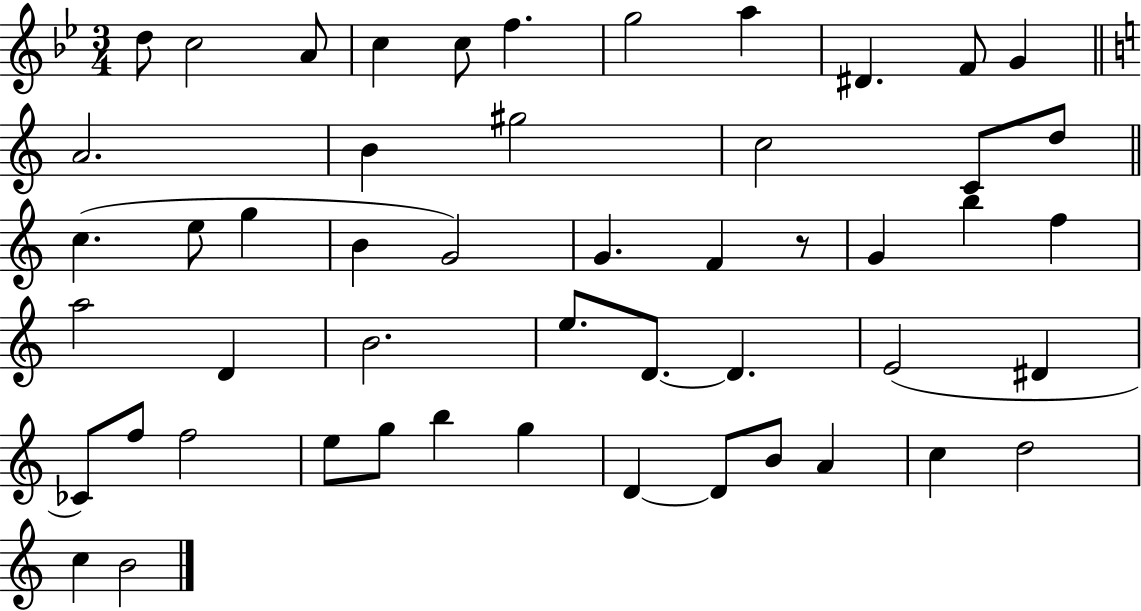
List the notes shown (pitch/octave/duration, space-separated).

D5/e C5/h A4/e C5/q C5/e F5/q. G5/h A5/q D#4/q. F4/e G4/q A4/h. B4/q G#5/h C5/h C4/e D5/e C5/q. E5/e G5/q B4/q G4/h G4/q. F4/q R/e G4/q B5/q F5/q A5/h D4/q B4/h. E5/e. D4/e. D4/q. E4/h D#4/q Cb4/e F5/e F5/h E5/e G5/e B5/q G5/q D4/q D4/e B4/e A4/q C5/q D5/h C5/q B4/h